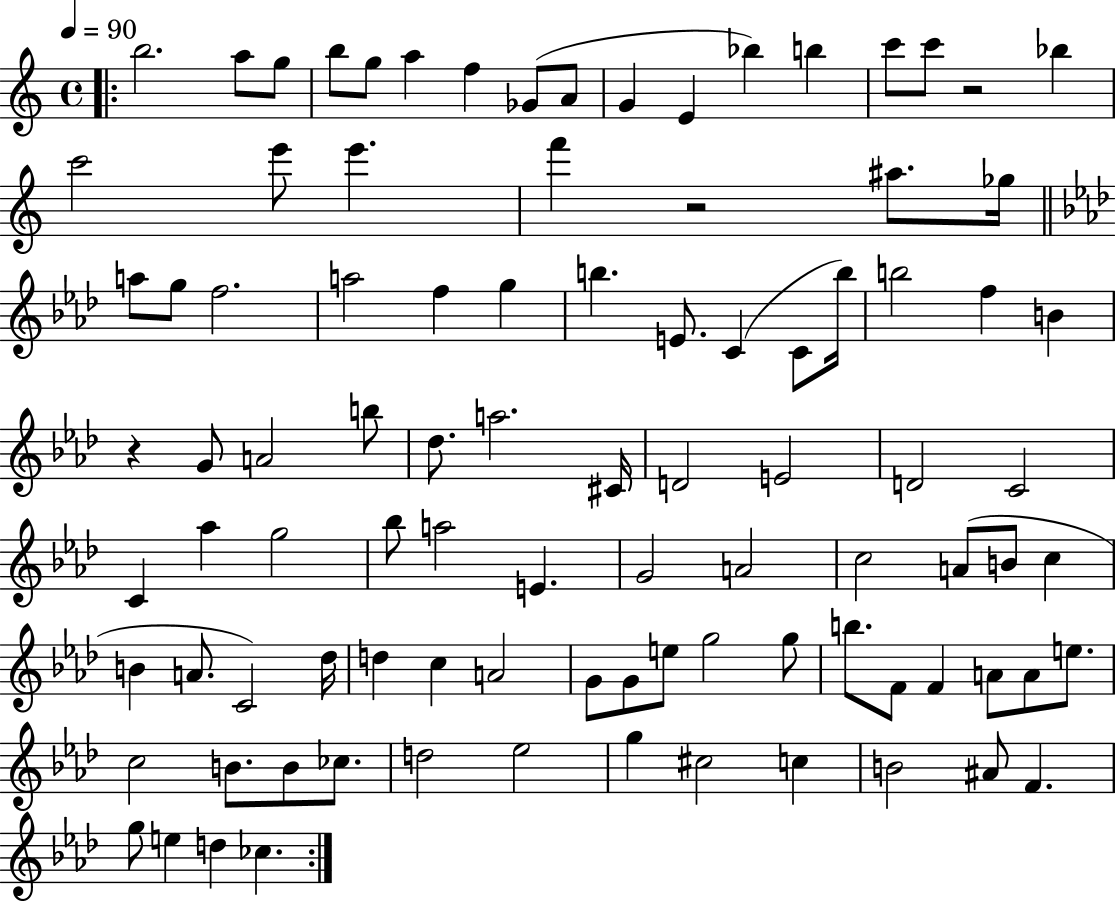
{
  \clef treble
  \time 4/4
  \defaultTimeSignature
  \key c \major
  \tempo 4 = 90
  \repeat volta 2 { \bar ".|:" b''2. a''8 g''8 | b''8 g''8 a''4 f''4 ges'8( a'8 | g'4 e'4 bes''4) b''4 | c'''8 c'''8 r2 bes''4 | \break c'''2 e'''8 e'''4. | f'''4 r2 ais''8. ges''16 | \bar "||" \break \key f \minor a''8 g''8 f''2. | a''2 f''4 g''4 | b''4. e'8. c'4( c'8 b''16) | b''2 f''4 b'4 | \break r4 g'8 a'2 b''8 | des''8. a''2. cis'16 | d'2 e'2 | d'2 c'2 | \break c'4 aes''4 g''2 | bes''8 a''2 e'4. | g'2 a'2 | c''2 a'8( b'8 c''4 | \break b'4 a'8. c'2) des''16 | d''4 c''4 a'2 | g'8 g'8 e''8 g''2 g''8 | b''8. f'8 f'4 a'8 a'8 e''8. | \break c''2 b'8. b'8 ces''8. | d''2 ees''2 | g''4 cis''2 c''4 | b'2 ais'8 f'4. | \break g''8 e''4 d''4 ces''4. | }
}